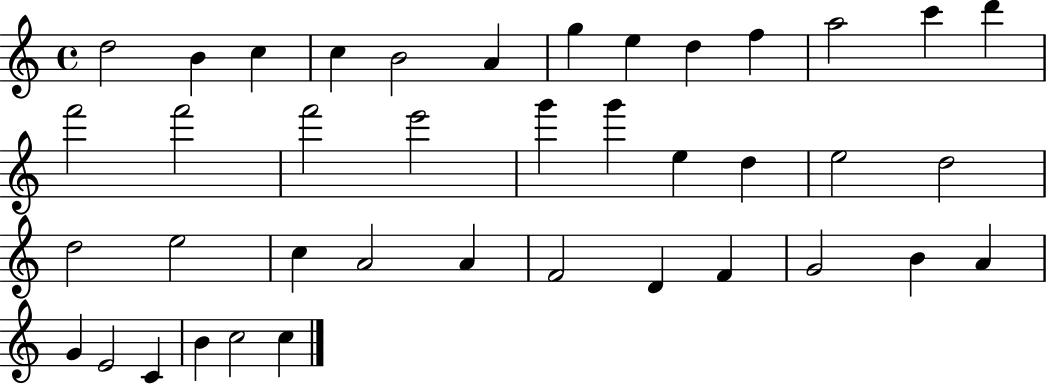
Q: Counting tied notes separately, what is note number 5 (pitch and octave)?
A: B4